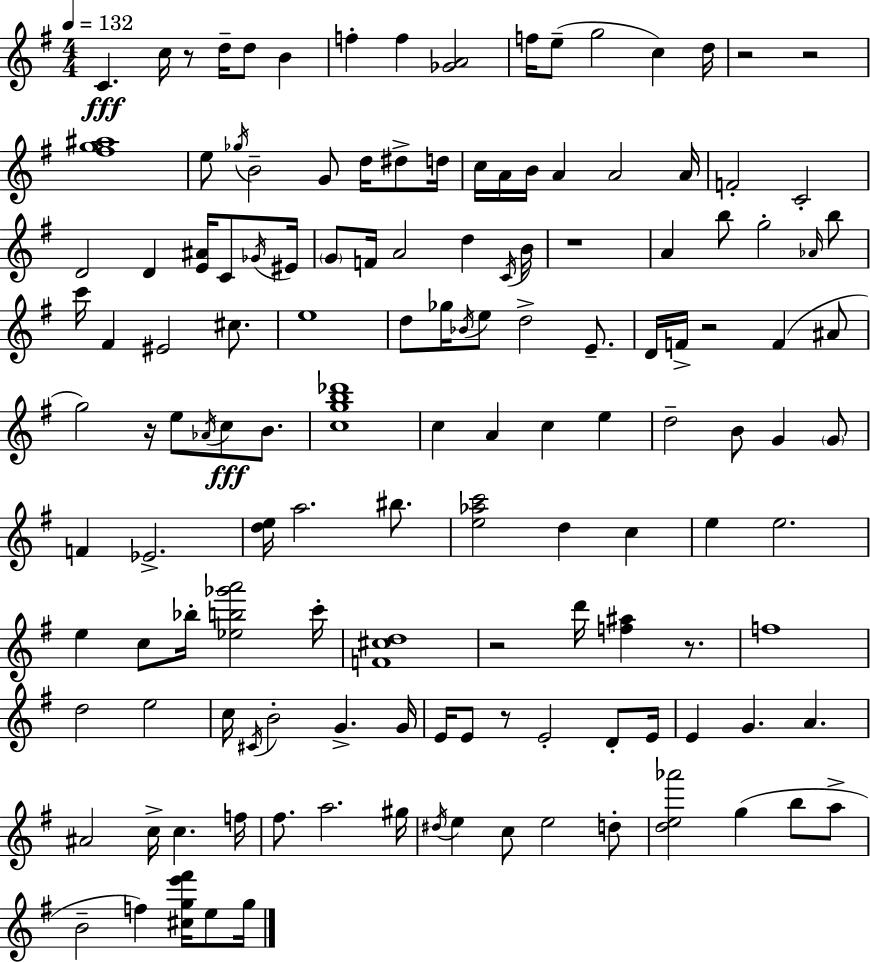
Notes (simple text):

C4/q. C5/s R/e D5/s D5/e B4/q F5/q F5/q [Gb4,A4]/h F5/s E5/e G5/h C5/q D5/s R/h R/h [F#5,G5,A#5]/w E5/e {Gb5/s} B4/h G4/e D5/s D#5/e D5/s C5/s A4/s B4/s A4/q A4/h A4/s F4/h C4/h D4/h D4/q [E4,A#4]/s C4/e {Gb4/s} E#4/s G4/e F4/s A4/h D5/q {C4/s} B4/s R/w A4/q B5/e G5/h {Ab4/s} B5/e C6/s F#4/q E#4/h C#5/e. E5/w D5/e Gb5/s {Bb4/s} E5/e D5/h E4/e. D4/s F4/s R/h F4/q A#4/e G5/h R/s E5/e {Ab4/s} C5/e B4/e. [C5,G5,B5,Db6]/w C5/q A4/q C5/q E5/q D5/h B4/e G4/q G4/e F4/q Eb4/h. [D5,E5]/s A5/h. B#5/e. [E5,Ab5,C6]/h D5/q C5/q E5/q E5/h. E5/q C5/e Bb5/s [Eb5,B5,Gb6,A6]/h C6/s [F4,C#5,D5]/w R/h D6/s [F5,A#5]/q R/e. F5/w D5/h E5/h C5/s {C#4/s} B4/h G4/q. G4/s E4/s E4/e R/e E4/h D4/e E4/s E4/q G4/q. A4/q. A#4/h C5/s C5/q. F5/s F#5/e. A5/h. G#5/s {D#5/s} E5/q C5/e E5/h D5/e [D5,E5,Ab6]/h G5/q B5/e A5/e B4/h F5/q [C#5,G5,E6,F#6]/s E5/e G5/s